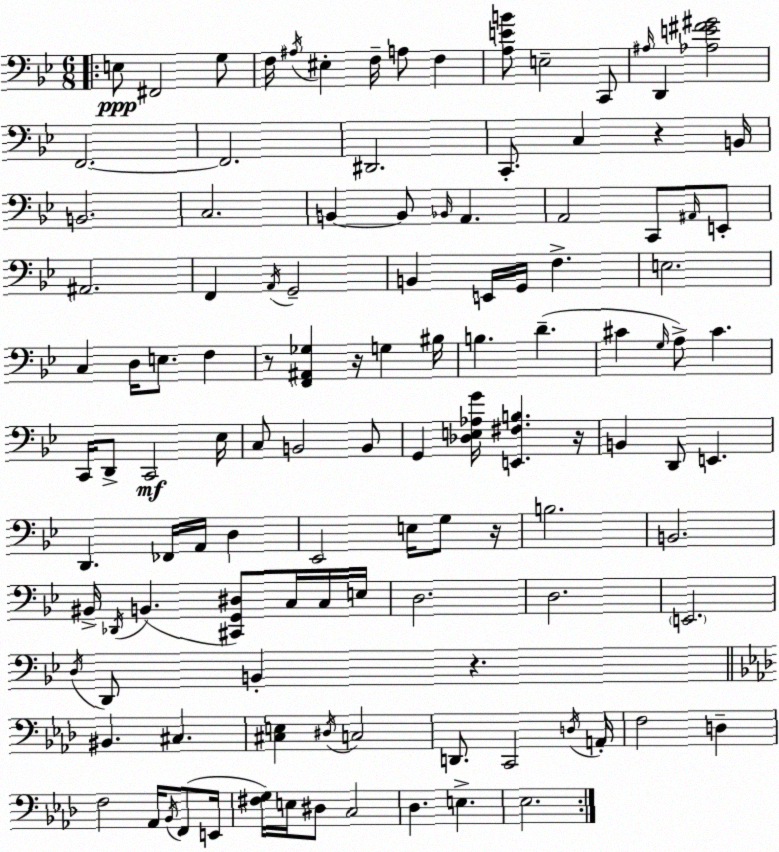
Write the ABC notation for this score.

X:1
T:
M:6/8
L:1/8
K:Bb clef=bass
|: !ppp!=E, ^F,,4 G, | F,/2 {/^A,/2} .^E,2 !tenuto!F,/2 =A, F,2 | [A,=E=B] !tenuto!=E,4 C,, | {^A,/2} D,,2 [_A,=E^F^G]4 |
F,,6- | F,,6 | ^D,,6 | .C,,3/2 C,2 z2 =B,,/2 |
=B,,6 | C,6 | =B,,2- =B,, {_B,,/2} A,,3 | A,,4 C,, {^A,,/2} .=E,, |
^A,,6 | F,,2 {/A,,/2} !tenuto!G,,4 | =B,,2 =E,,/2 G,,/2 !accent!F,3 | =E,6 |
C,2 D,/2 =E,3/2 F,2 | z [F,,^A,,_G,]2 z/2 =G,2 ^B,/2 | =B,3 (!tenuto!D3 | ^C2 {G,/2} !accent!A,) ^C3 |
C,,/2 !accent!D,, !mf!C,,4 E,/2 | C, =B,,4 =B,, | G,,2 [_D,=E,_A,G]/2 [=E,,^F,=B,]3 z/2 | =B,,2 D,, =E,,3 |
D,,3 _F,,/2 A,,/2 D,2 | E,,4 =E,/2 G, z/2 | =B,6 | =B,,6 |
!accent!^B,,/2 {/_D,,/2} (=B,,3 [^C,,G,,^D,]) =C,/2 =C,/2 =E,/2 | D,6 | D,6 | =E,,6 |
{/D,/2} D,, .=B,,2 z3 ||
K:Ab clef=bass
^B,,3 ^C,3 | [^C,=E,]2 {/^D,/2} =C,4 | =D,,3/2 C,,4 {/=D,/2} .=A,,/2 | F,4 !tenuto!=D,2 |
F,4 A,,/2 {/B,,/2} (F,, =E,,/2 | [^F,G,]/2) =E,/2 ^D, C,4 | D,3 !accent!=E,3 | E,6 :|